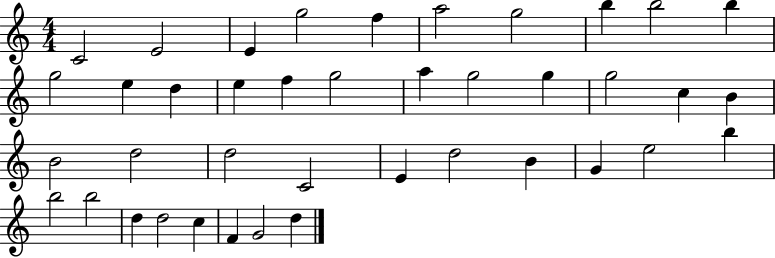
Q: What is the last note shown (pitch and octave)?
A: D5